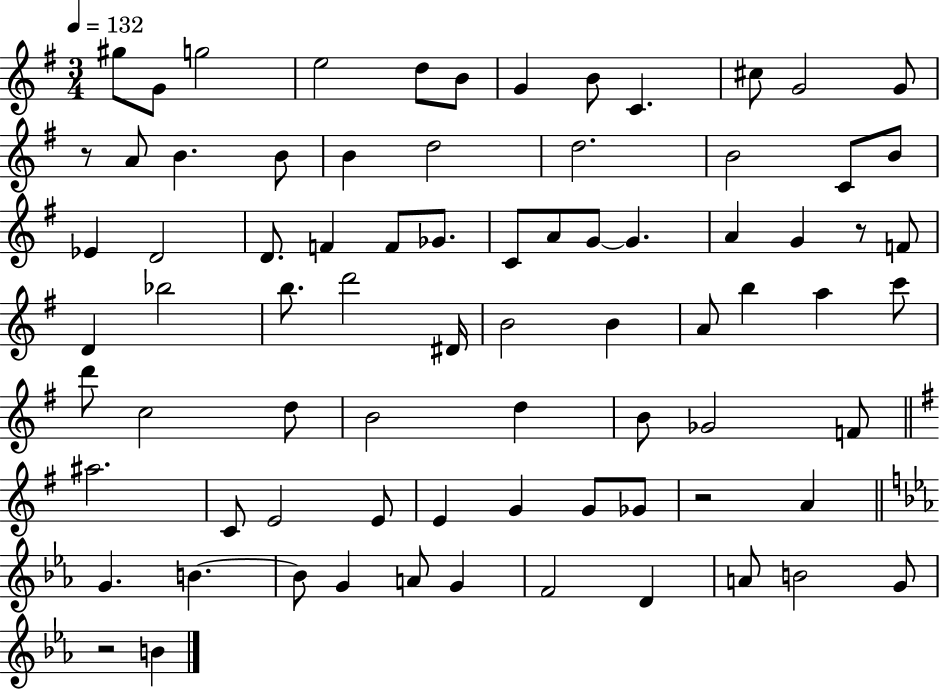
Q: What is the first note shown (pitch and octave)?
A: G#5